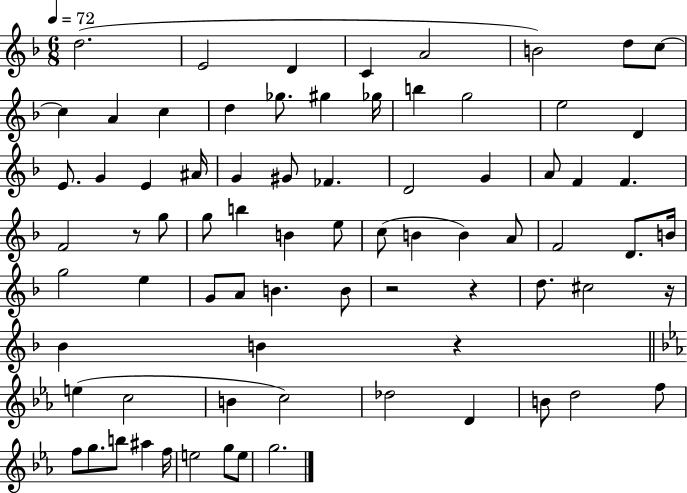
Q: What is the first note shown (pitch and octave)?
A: D5